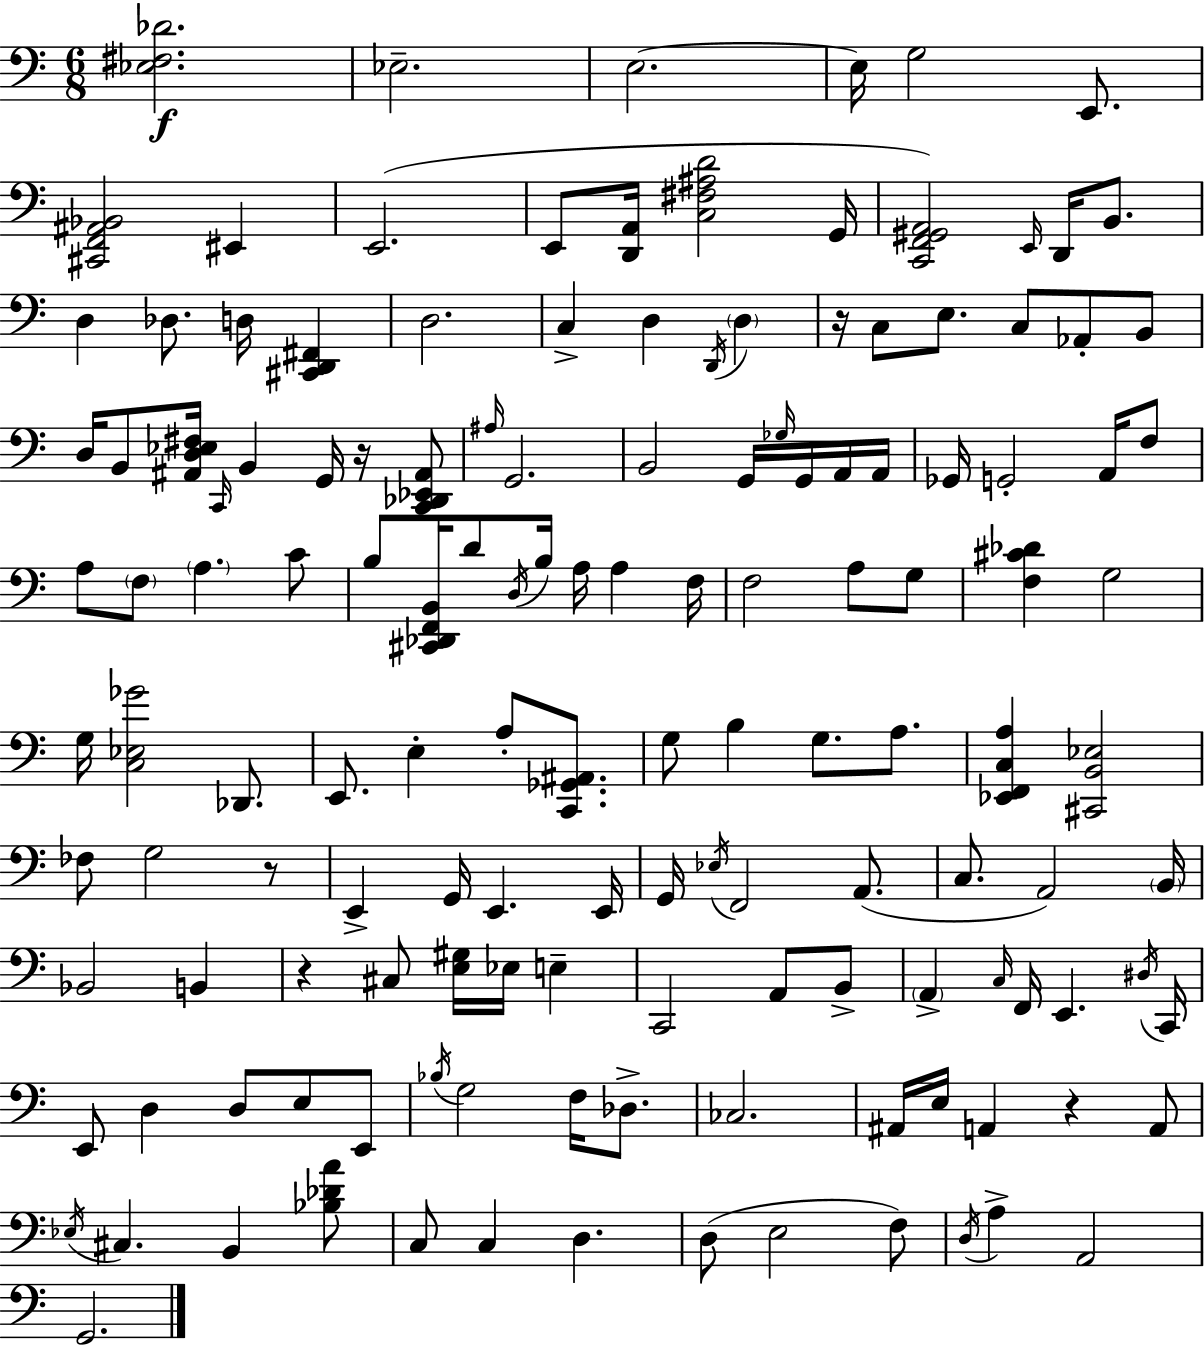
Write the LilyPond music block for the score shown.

{
  \clef bass
  \numericTimeSignature
  \time 6/8
  \key a \minor
  <ees fis des'>2.\f | ees2.-- | e2.~ | e16 g2 e,8. | \break <cis, f, ais, bes,>2 eis,4 | e,2.( | e,8 <d, a,>16 <c fis ais d'>2 g,16 | <c, f, gis, a,>2) \grace { e,16 } d,16 b,8. | \break d4 des8. d16 <cis, d, fis,>4 | d2. | c4-> d4 \acciaccatura { d,16 } \parenthesize d4 | r16 c8 e8. c8 aes,8-. b,8 | \break d16 b,8 <ais, d ees fis>16 \grace { c,16 } b,4 g,16 r16 <c, des, ees, ais,>8 | \grace { ais16 } g,2. | b,2 g,16 \grace { ges16 } g,16 a,16 a,16 | ges,16 g,2-. a,16 f8 | \break a8 \parenthesize f8 \parenthesize a4. c'8 | b8 <cis, des, f, b,>16 d'8 \acciaccatura { d16 } b16 a16 a4 f16 | f2 a8 g8 | <f cis' des'>4 g2 | \break g16 <c ees ges'>2 des,8. | e,8. e4-. a8-. <c, ges, ais,>8. | g8 b4 g8. a8. | <ees, f, c a>4 <cis, b, ees>2 | \break fes8 g2 r8 | e,4-> g,16 e,4. e,16 | g,16 \acciaccatura { ees16 } f,2 a,8.( | c8. a,2) \parenthesize b,16 | \break bes,2 b,4 | r4 cis8 <e gis>16 ees16 e4-- | c,2 a,8 b,8-> | \parenthesize a,4-> \grace { c16 } f,16 e,4. \acciaccatura { dis16 } c,16 | \break e,8 d4 d8 e8 e,8 | \acciaccatura { bes16 } g2 f16 des8.-> | ces2. | ais,16 e16 a,4 r4 a,8 | \break \acciaccatura { ees16 } cis4. b,4 <bes des' a'>8 | c8 c4 d4. | d8( e2 f8) | \acciaccatura { d16 } a4-> a,2 | \break g,2. | \bar "|."
}